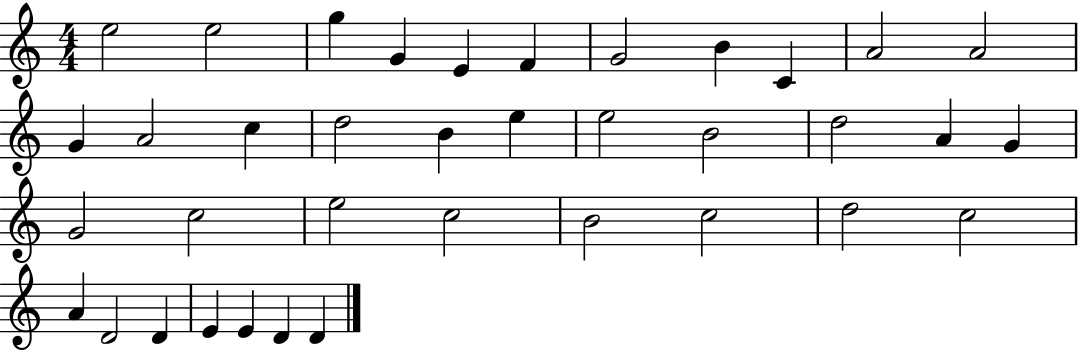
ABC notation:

X:1
T:
M:4/4
L:1/8
K:C
e4 e4 | g2 G2 E2 F2 | G4 B2 C2 | A4 A4 |
G2 A4 c2 | d4 B2 e2 | e4 B4 | d4 A2 G2 |
G4 c4 | e4 c4 | B4 c4 | d4 c4 |
A2 D4 D2 | E2 E2 D2 D2 |]